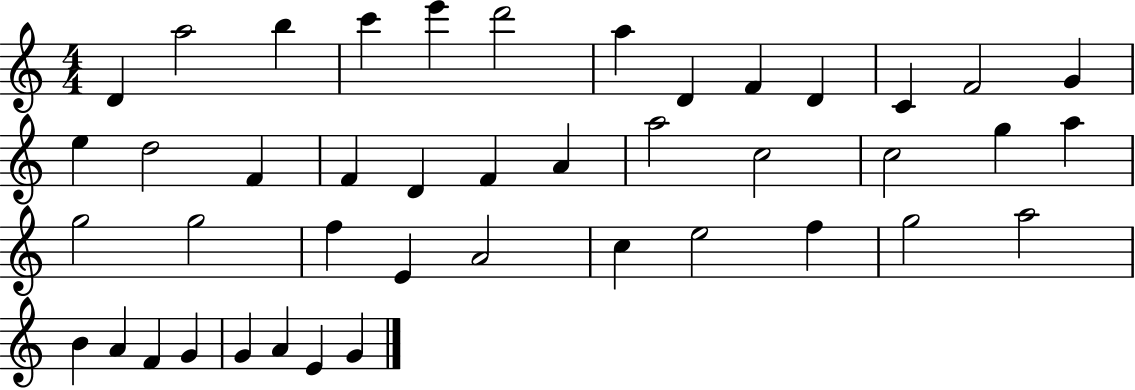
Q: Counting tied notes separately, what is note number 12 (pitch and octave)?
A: F4